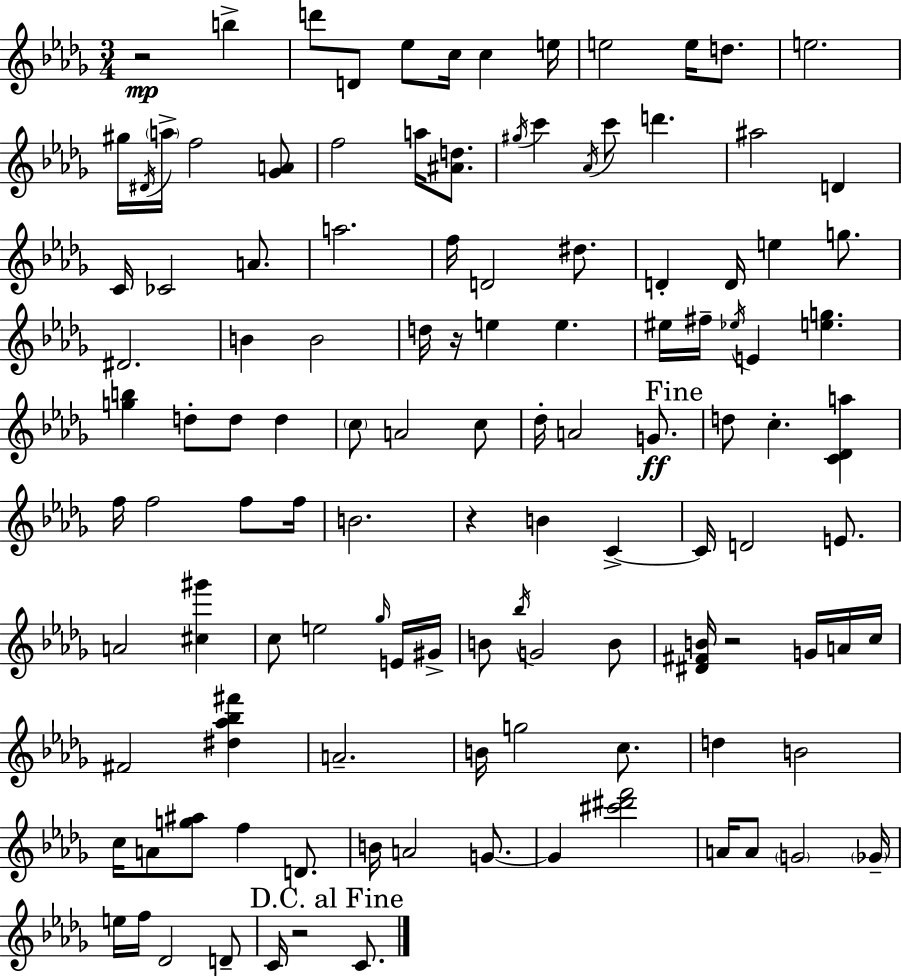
R/h B5/q D6/e D4/e Eb5/e C5/s C5/q E5/s E5/h E5/s D5/e. E5/h. G#5/s {D#4/s} A5/s F5/h [Gb4,A4]/e F5/h A5/s [A#4,D5]/e. {G#5/s} C6/q {Ab4/s} C6/e D6/q. A#5/h D4/q C4/s Cb4/h A4/e. A5/h. F5/s D4/h D#5/e. D4/q D4/s E5/q G5/e. D#4/h. B4/q B4/h D5/s R/s E5/q E5/q. E#5/s F#5/s {Eb5/s} E4/q [E5,G5]/q. [G5,B5]/q D5/e D5/e D5/q C5/e A4/h C5/e Db5/s A4/h G4/e. D5/e C5/q. [C4,Db4,A5]/q F5/s F5/h F5/e F5/s B4/h. R/q B4/q C4/q C4/s D4/h E4/e. A4/h [C#5,G#6]/q C5/e E5/h {Gb5/s} E4/s G#4/s B4/e {Bb5/s} G4/h B4/e [D#4,F#4,B4]/s R/h G4/s A4/s C5/s F#4/h [D#5,Ab5,Bb5,F#6]/q A4/h. B4/s G5/h C5/e. D5/q B4/h C5/s A4/e [G5,A#5]/e F5/q D4/e. B4/s A4/h G4/e. G4/q [C#6,D#6,F6]/h A4/s A4/e G4/h Gb4/s E5/s F5/s Db4/h D4/e C4/s R/h C4/e.